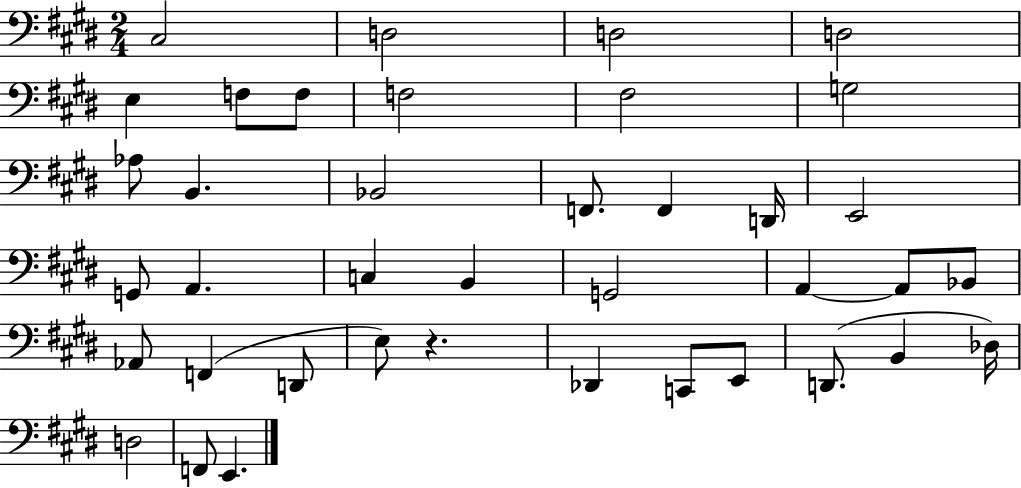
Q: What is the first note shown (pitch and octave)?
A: C#3